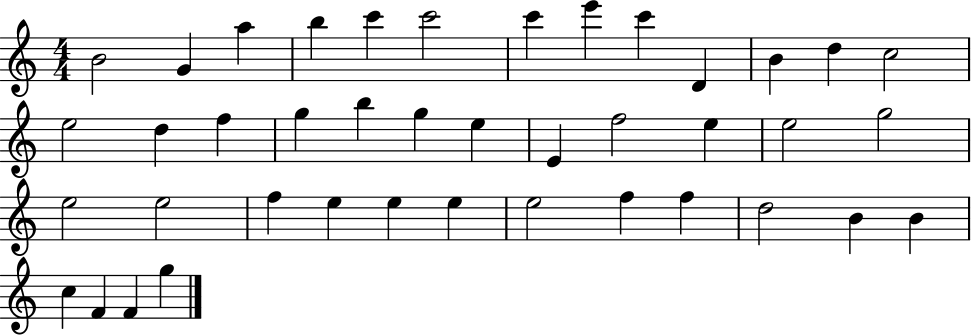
X:1
T:
M:4/4
L:1/8
K:C
B4 G2 a2 | b2 c'2 c'4 | c'2 e'2 c'2 D2 | B2 d2 c4 |
e4 d2 f2 | g2 b2 g2 e2 | E2 f4 e2 | e4 g4 |
e4 e4 | f2 e2 e2 e2 | e4 f2 f2 | d4 B2 B2 |
c2 F2 F2 g2 |]